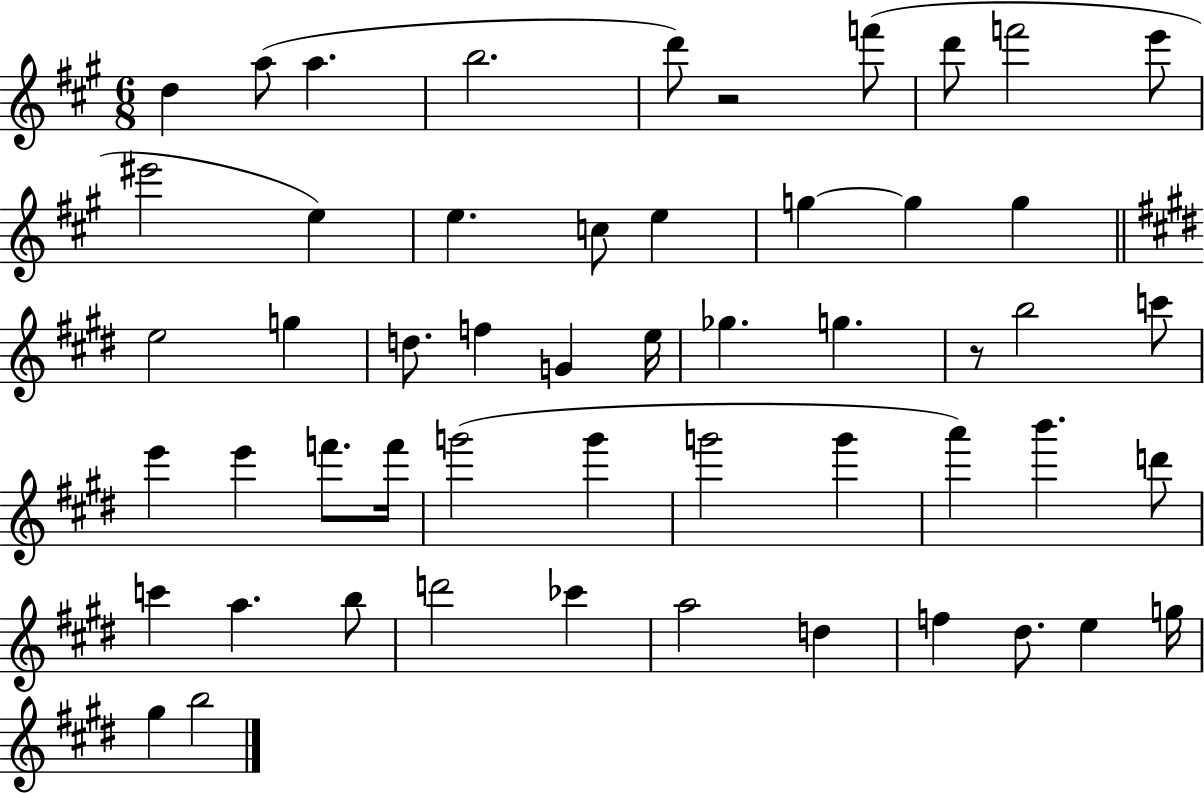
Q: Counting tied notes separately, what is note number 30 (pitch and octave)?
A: F6